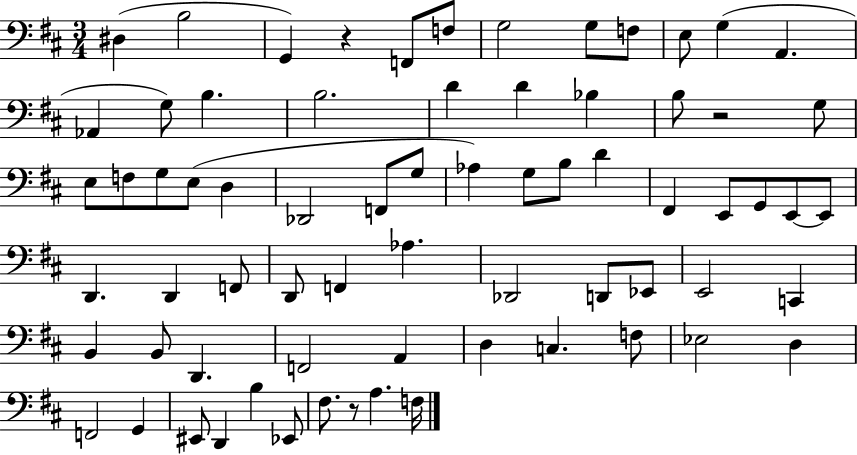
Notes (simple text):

D#3/q B3/h G2/q R/q F2/e F3/e G3/h G3/e F3/e E3/e G3/q A2/q. Ab2/q G3/e B3/q. B3/h. D4/q D4/q Bb3/q B3/e R/h G3/e E3/e F3/e G3/e E3/e D3/q Db2/h F2/e G3/e Ab3/q G3/e B3/e D4/q F#2/q E2/e G2/e E2/e E2/e D2/q. D2/q F2/e D2/e F2/q Ab3/q. Db2/h D2/e Eb2/e E2/h C2/q B2/q B2/e D2/q. F2/h A2/q D3/q C3/q. F3/e Eb3/h D3/q F2/h G2/q E#2/e D2/q B3/q Eb2/e F#3/e. R/e A3/q. F3/s